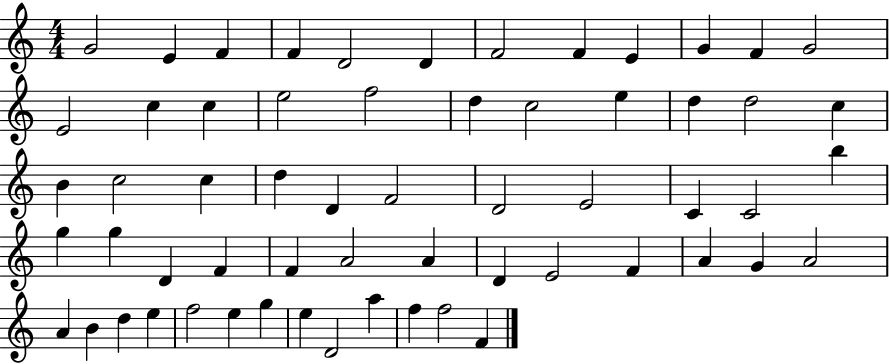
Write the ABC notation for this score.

X:1
T:
M:4/4
L:1/8
K:C
G4 E2 F2 | F2 D4 D2 | F4 F2 E2 | G2 F2 G4 |
E4 c2 c2 | e4 f4 | d2 c4 e2 | d2 d4 c2 |
B2 c4 c2 | d2 D2 F4 | D4 E4 | C2 C4 b2 |
g2 g2 D2 F2 | F2 A4 A2 | D2 E4 F2 | A2 G2 A4 |
A2 B2 d2 e2 | f4 e2 g2 | e2 D4 a2 | f2 f4 F2 |]